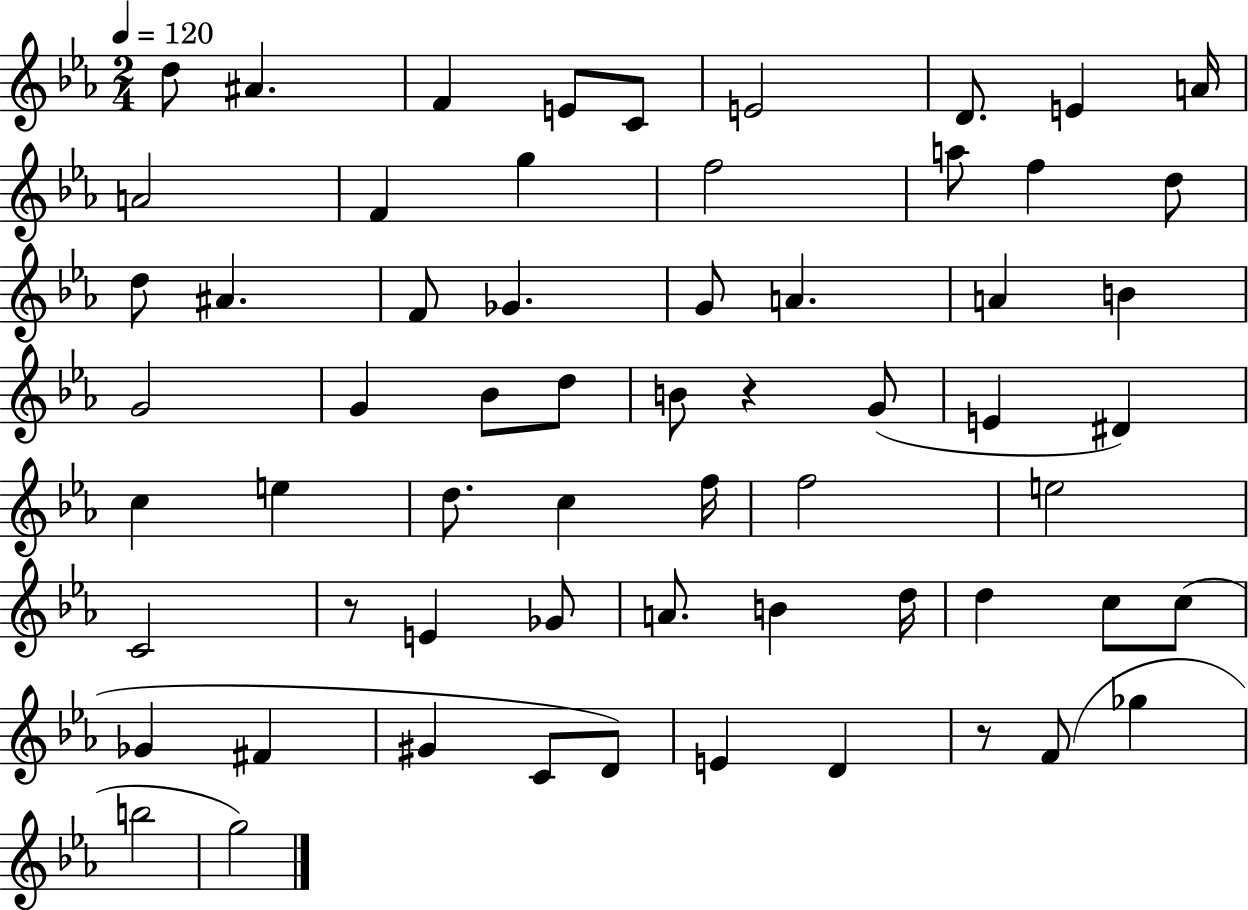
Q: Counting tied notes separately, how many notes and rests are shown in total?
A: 62